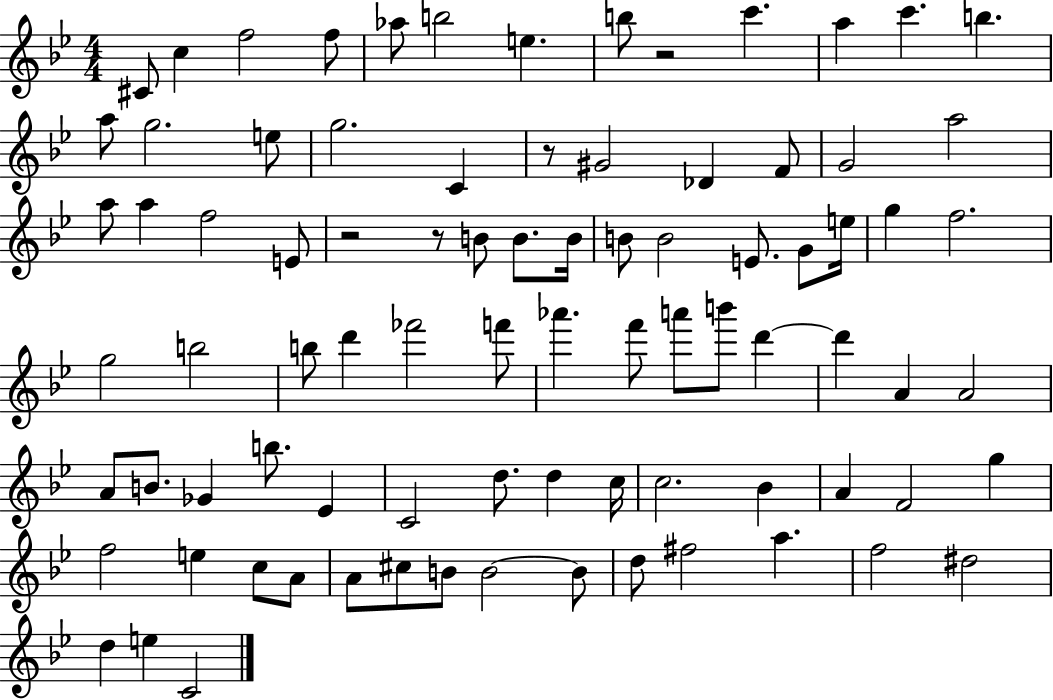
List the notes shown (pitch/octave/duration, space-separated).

C#4/e C5/q F5/h F5/e Ab5/e B5/h E5/q. B5/e R/h C6/q. A5/q C6/q. B5/q. A5/e G5/h. E5/e G5/h. C4/q R/e G#4/h Db4/q F4/e G4/h A5/h A5/e A5/q F5/h E4/e R/h R/e B4/e B4/e. B4/s B4/e B4/h E4/e. G4/e E5/s G5/q F5/h. G5/h B5/h B5/e D6/q Fb6/h F6/e Ab6/q. F6/e A6/e B6/e D6/q D6/q A4/q A4/h A4/e B4/e. Gb4/q B5/e. Eb4/q C4/h D5/e. D5/q C5/s C5/h. Bb4/q A4/q F4/h G5/q F5/h E5/q C5/e A4/e A4/e C#5/e B4/e B4/h B4/e D5/e F#5/h A5/q. F5/h D#5/h D5/q E5/q C4/h